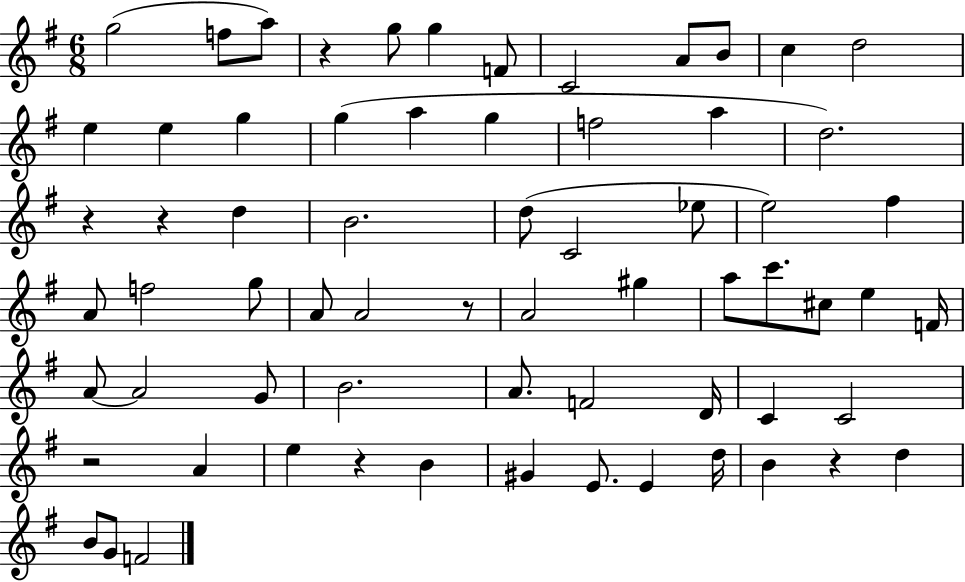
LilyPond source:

{
  \clef treble
  \numericTimeSignature
  \time 6/8
  \key g \major
  g''2( f''8 a''8) | r4 g''8 g''4 f'8 | c'2 a'8 b'8 | c''4 d''2 | \break e''4 e''4 g''4 | g''4( a''4 g''4 | f''2 a''4 | d''2.) | \break r4 r4 d''4 | b'2. | d''8( c'2 ees''8 | e''2) fis''4 | \break a'8 f''2 g''8 | a'8 a'2 r8 | a'2 gis''4 | a''8 c'''8. cis''8 e''4 f'16 | \break a'8~ a'2 g'8 | b'2. | a'8. f'2 d'16 | c'4 c'2 | \break r2 a'4 | e''4 r4 b'4 | gis'4 e'8. e'4 d''16 | b'4 r4 d''4 | \break b'8 g'8 f'2 | \bar "|."
}